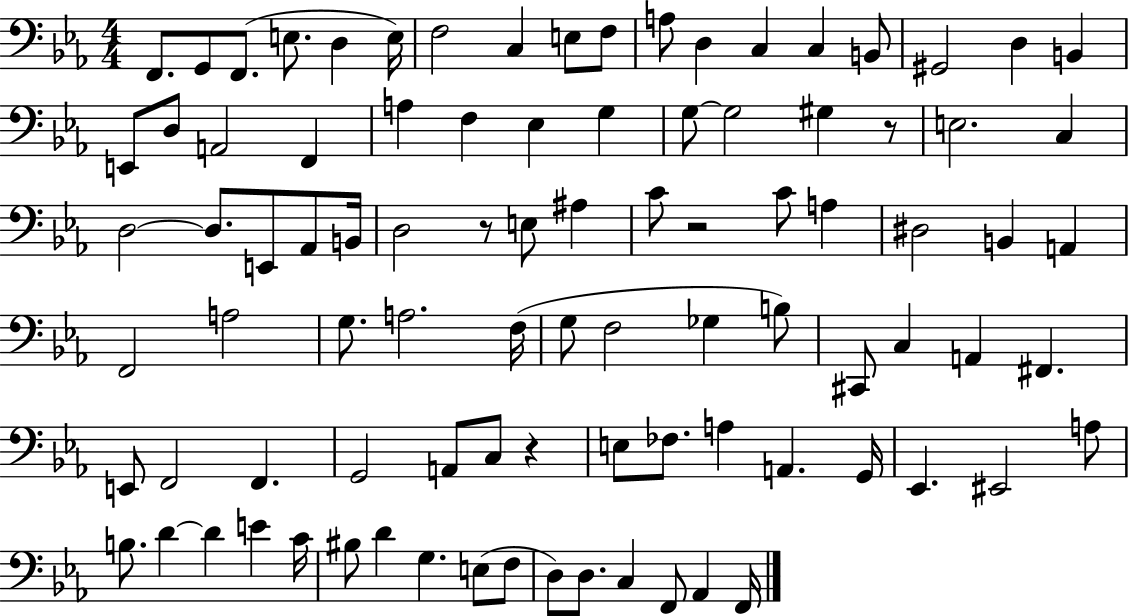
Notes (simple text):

F2/e. G2/e F2/e. E3/e. D3/q E3/s F3/h C3/q E3/e F3/e A3/e D3/q C3/q C3/q B2/e G#2/h D3/q B2/q E2/e D3/e A2/h F2/q A3/q F3/q Eb3/q G3/q G3/e G3/h G#3/q R/e E3/h. C3/q D3/h D3/e. E2/e Ab2/e B2/s D3/h R/e E3/e A#3/q C4/e R/h C4/e A3/q D#3/h B2/q A2/q F2/h A3/h G3/e. A3/h. F3/s G3/e F3/h Gb3/q B3/e C#2/e C3/q A2/q F#2/q. E2/e F2/h F2/q. G2/h A2/e C3/e R/q E3/e Fb3/e. A3/q A2/q. G2/s Eb2/q. E#2/h A3/e B3/e. D4/q D4/q E4/q C4/s B#3/e D4/q G3/q. E3/e F3/e D3/e D3/e. C3/q F2/e Ab2/q F2/s